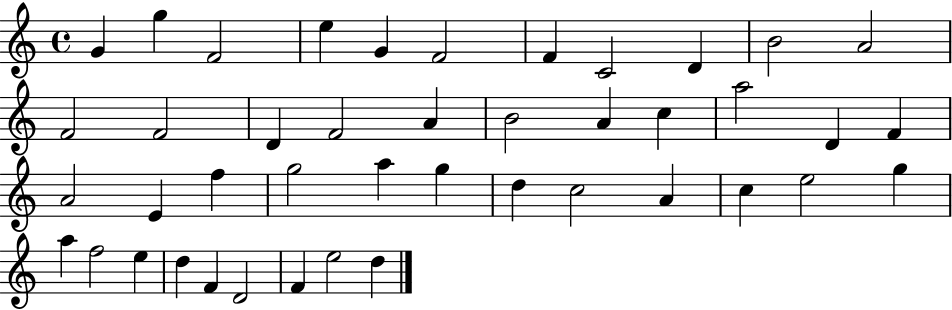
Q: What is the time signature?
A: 4/4